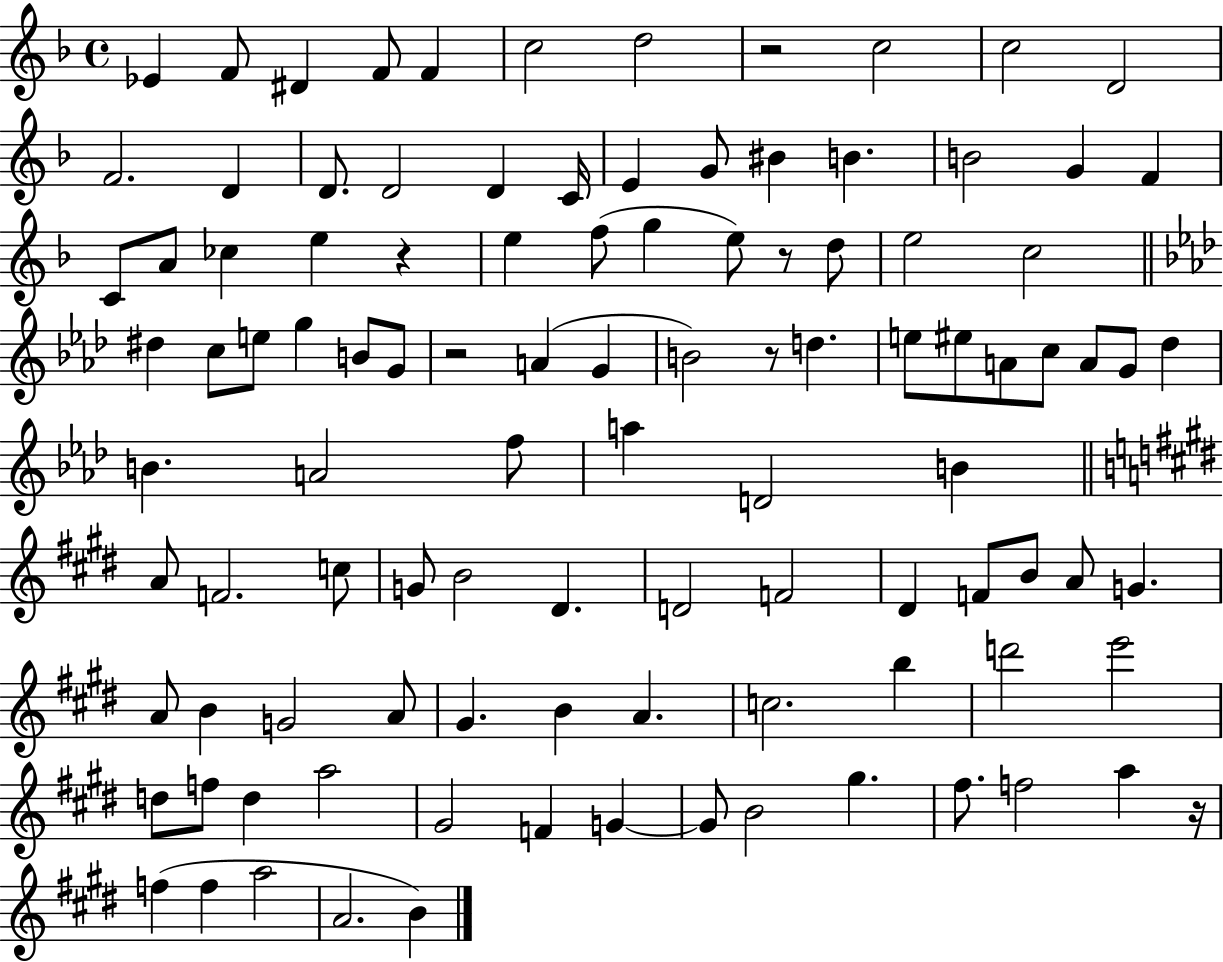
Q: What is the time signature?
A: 4/4